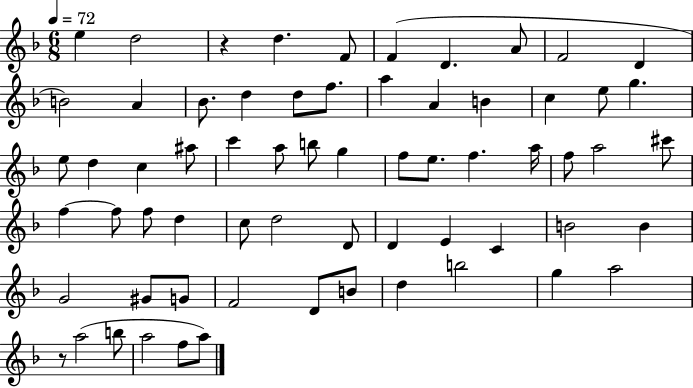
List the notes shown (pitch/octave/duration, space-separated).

E5/q D5/h R/q D5/q. F4/e F4/q D4/q. A4/e F4/h D4/q B4/h A4/q Bb4/e. D5/q D5/e F5/e. A5/q A4/q B4/q C5/q E5/e G5/q. E5/e D5/q C5/q A#5/e C6/q A5/e B5/e G5/q F5/e E5/e. F5/q. A5/s F5/e A5/h C#6/e F5/q F5/e F5/e D5/q C5/e D5/h D4/e D4/q E4/q C4/q B4/h B4/q G4/h G#4/e G4/e F4/h D4/e B4/e D5/q B5/h G5/q A5/h R/e A5/h B5/e A5/h F5/e A5/e